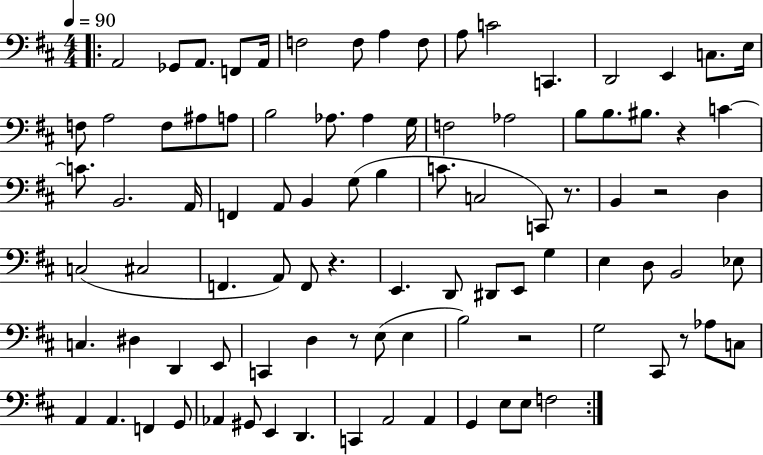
{
  \clef bass
  \numericTimeSignature
  \time 4/4
  \key d \major
  \tempo 4 = 90
  \repeat volta 2 { \bar ".|:" a,2 ges,8 a,8. f,8 a,16 | f2 f8 a4 f8 | a8 c'2 c,4. | d,2 e,4 c8. e16 | \break f8 a2 f8 ais8 a8 | b2 aes8. aes4 g16 | f2 aes2 | b8 b8. bis8. r4 c'4~ | \break c'8. b,2. a,16 | f,4 a,8 b,4 g8( b4 | c'8. c2 c,8) r8. | b,4 r2 d4 | \break c2( cis2 | f,4. a,8) f,8 r4. | e,4. d,8 dis,8 e,8 g4 | e4 d8 b,2 ees8 | \break c4. dis4 d,4 e,8 | c,4 d4 r8 e8( e4 | b2) r2 | g2 cis,8 r8 aes8 c8 | \break a,4 a,4. f,4 g,8 | aes,4 gis,8 e,4 d,4. | c,4 a,2 a,4 | g,4 e8 e8 f2 | \break }
}